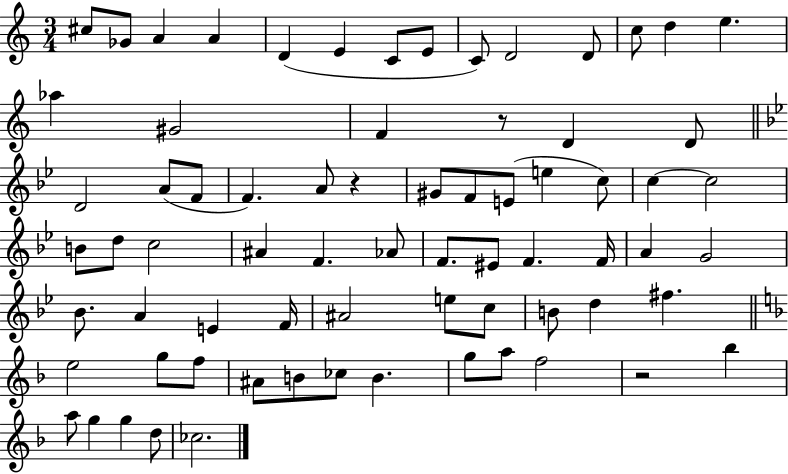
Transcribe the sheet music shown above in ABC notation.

X:1
T:
M:3/4
L:1/8
K:C
^c _G A2 A2 | (D2 E2 C E | C) D4 D | c d2 e3 |
_a2 ^G4 | F2 z D2 D ||
K:Bb
D4 (A F | F3) A z2 | ^G F (=E =e2 c) | c2- c4 |
=B d c4 | ^A2 F3 _A | F3/2 ^E F3 F/2 | A2 G4 |
B3/2 A2 =E2 F/2 | ^A4 =e c | =B d2 ^f3 ||
K:F
e4 g f | ^A =B _c =B3 | g a f4 | z4 b2 |
a g2 g2 d | _c6 |]